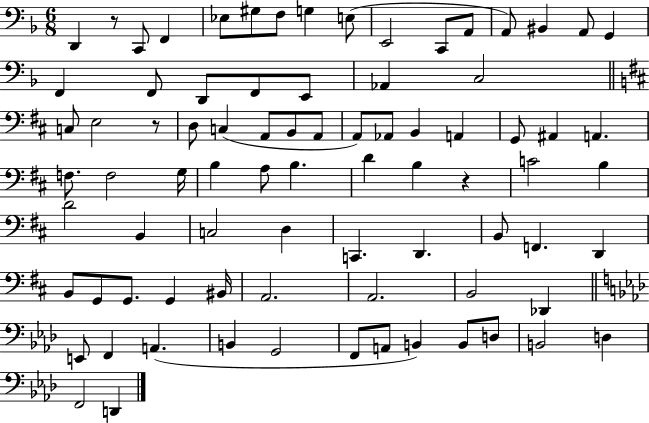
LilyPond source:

{
  \clef bass
  \numericTimeSignature
  \time 6/8
  \key f \major
  d,4 r8 c,8 f,4 | ees8 gis8 f8 g4 e8( | e,2 c,8 a,8 | a,8) bis,4 a,8 g,4 | \break f,4 f,8 d,8 f,8 e,8 | aes,4 c2 | \bar "||" \break \key b \minor c8 e2 r8 | d8 c4( a,8 b,8 a,8 | a,8) aes,8 b,4 a,4 | g,8 ais,4 a,4. | \break f8. f2 g16 | b4 a8 b4. | d'4 b4 r4 | c'2 b4 | \break d'2 b,4 | c2 d4 | c,4. d,4. | b,8 f,4. d,4 | \break b,8 g,8 g,8. g,4 bis,16 | a,2. | a,2. | b,2 des,4 | \break \bar "||" \break \key aes \major e,8 f,4 a,4.( | b,4 g,2 | f,8 a,8 b,4) b,8 d8 | b,2 d4 | \break f,2 d,4 | \bar "|."
}